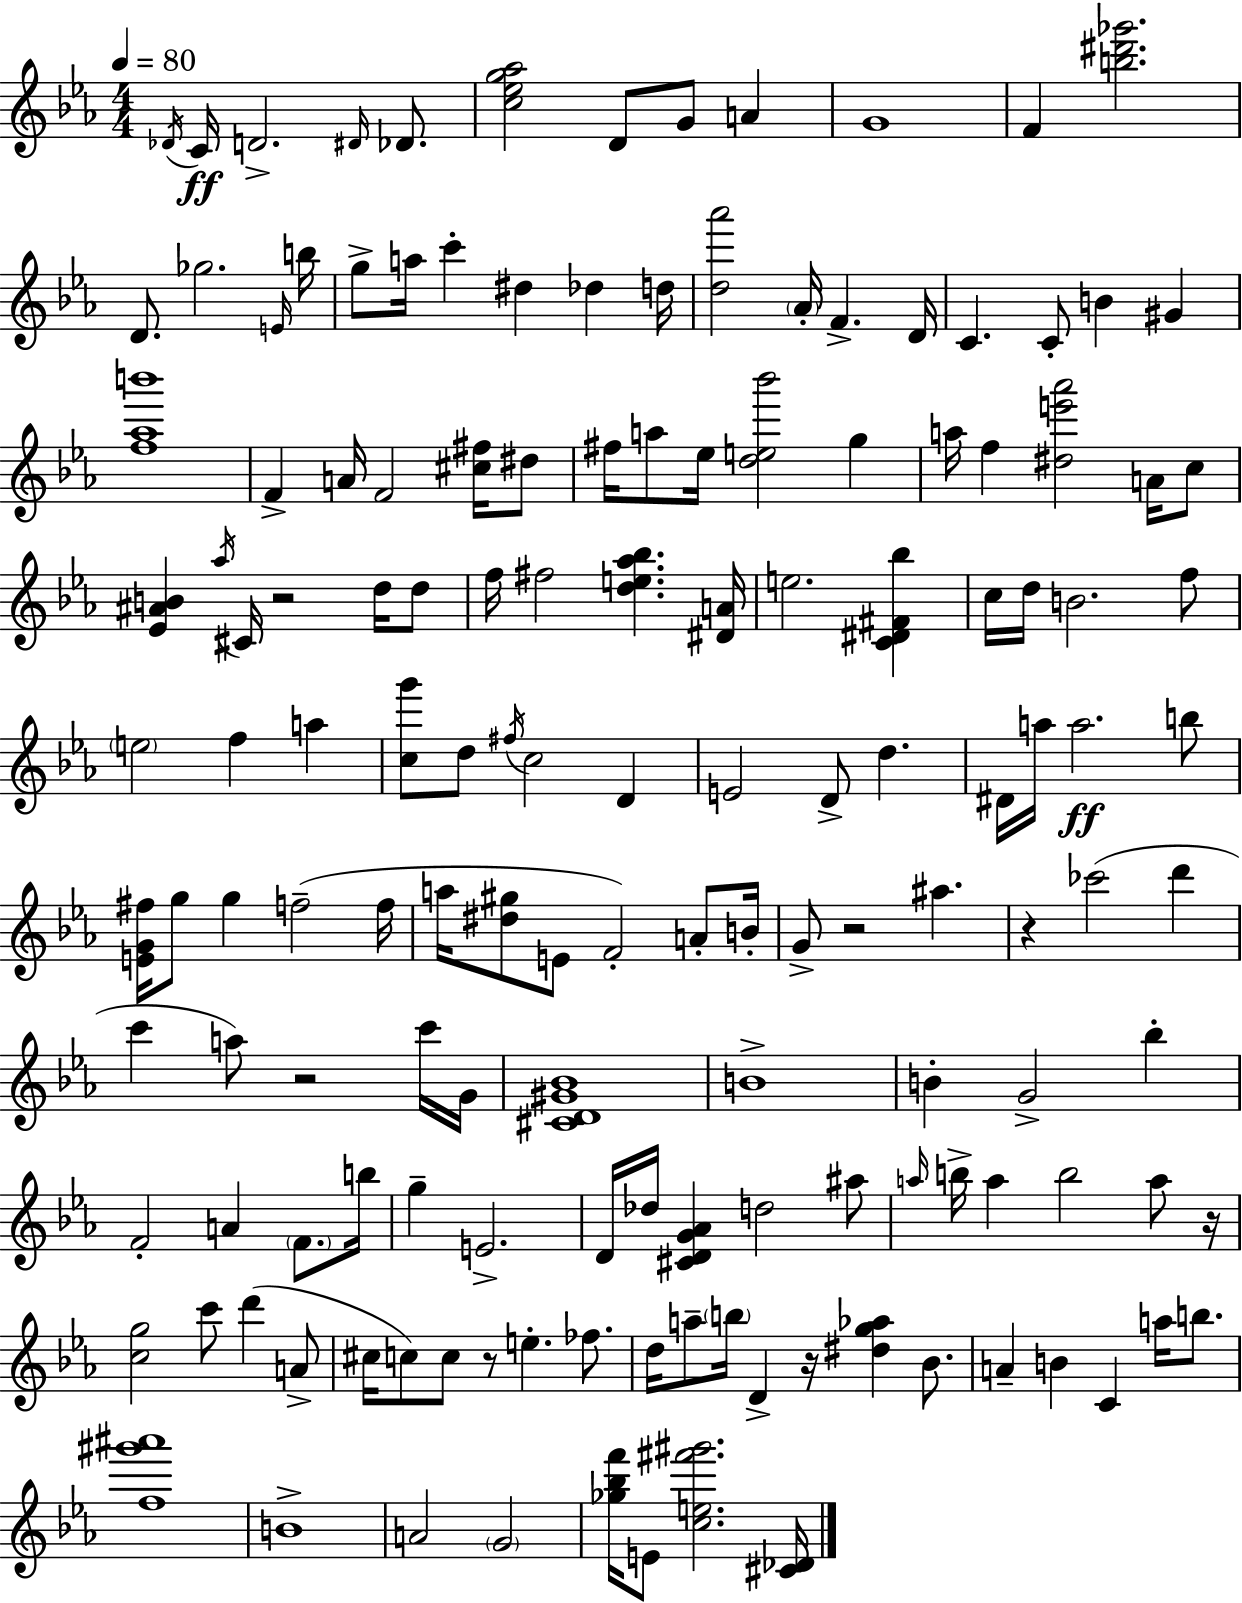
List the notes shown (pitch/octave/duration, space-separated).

{Db4/s} C4/s D4/h. {D#4/s} Db4/e. [C5,Eb5,G5,Ab5]/h D4/e G4/e A4/q G4/w F4/q [B5,D#6,Gb6]/h. D4/e. Gb5/h. {E4/s} B5/s G5/e A5/s C6/q D#5/q Db5/q D5/s [D5,Ab6]/h Ab4/s F4/q. D4/s C4/q. C4/e B4/q G#4/q [F5,Ab5,B6]/w F4/q A4/s F4/h [C#5,F#5]/s D#5/e F#5/s A5/e Eb5/s [D5,E5,Bb6]/h G5/q A5/s F5/q [D#5,E6,Ab6]/h A4/s C5/e [Eb4,A#4,B4]/q {Ab5/s} C#4/s R/h D5/s D5/e F5/s F#5/h [D5,E5,Ab5,Bb5]/q. [D#4,A4]/s E5/h. [C4,D#4,F#4,Bb5]/q C5/s D5/s B4/h. F5/e E5/h F5/q A5/q [C5,G6]/e D5/e {F#5/s} C5/h D4/q E4/h D4/e D5/q. D#4/s A5/s A5/h. B5/e [E4,G4,F#5]/s G5/e G5/q F5/h F5/s A5/s [D#5,G#5]/e E4/e F4/h A4/e B4/s G4/e R/h A#5/q. R/q Cb6/h D6/q C6/q A5/e R/h C6/s G4/s [C#4,D4,G#4,Bb4]/w B4/w B4/q G4/h Bb5/q F4/h A4/q F4/e. B5/s G5/q E4/h. D4/s Db5/s [C#4,D4,G4,Ab4]/q D5/h A#5/e {A5/s} B5/s A5/q B5/h A5/e R/s [C5,G5]/h C6/e D6/q A4/e C#5/s C5/e C5/e R/e E5/q. Fb5/e. D5/s A5/e B5/s D4/q R/s [D#5,G5,Ab5]/q Bb4/e. A4/q B4/q C4/q A5/s B5/e. [F5,G#6,A#6]/w B4/w A4/h G4/h [Gb5,Bb5,F6]/s E4/e [C5,E5,F#6,G#6]/h. [C#4,Db4]/s